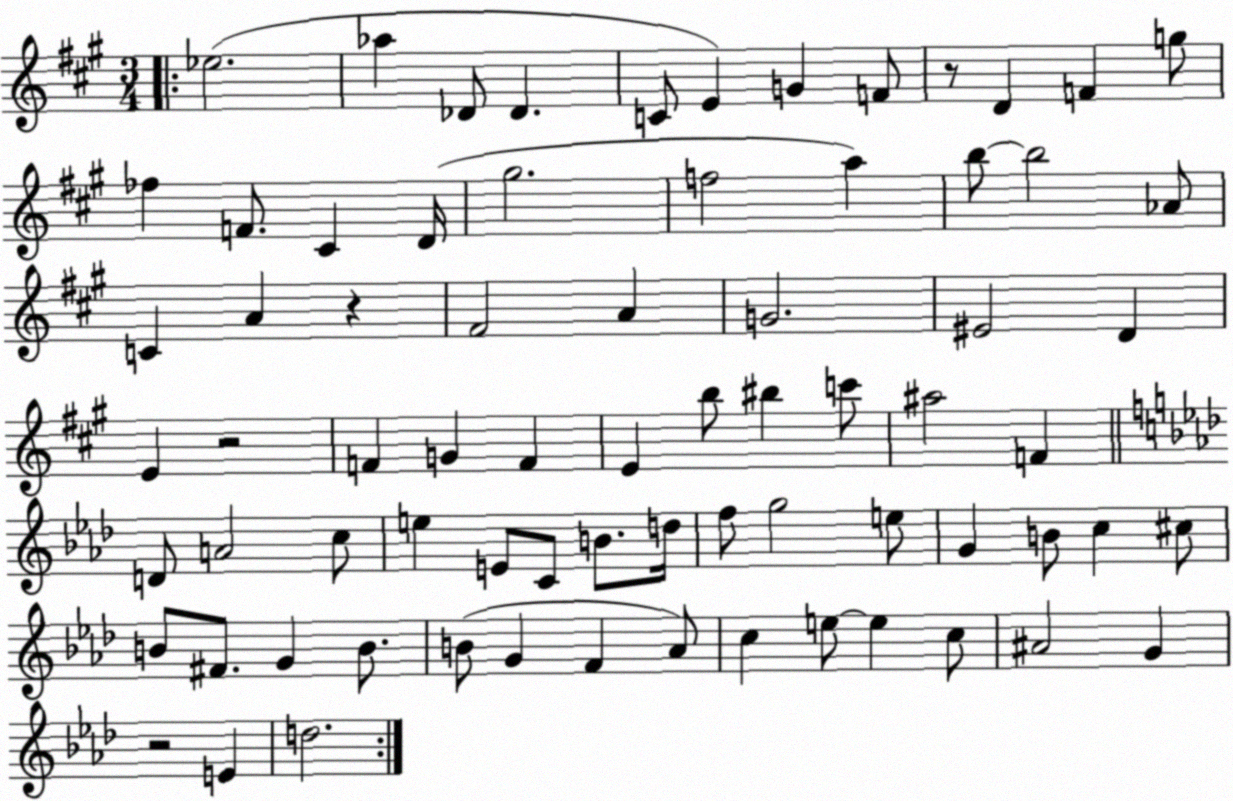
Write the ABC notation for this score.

X:1
T:
M:3/4
L:1/8
K:A
|: (_e6 | _a2 _D _D3 | =C E2) =G2 =F | z D2 =F2 =g |
_f2 =F3/2 C2 (D/2 | g6 | =f4 a2) | b- b4 _A |
=C2 A2 z2 | F4 A2 | =G6 | ^E4 D2 |
E2 z4 | =F2 =G2 =F2 | E2 b ^b2 =c' | ^a4 =F2 ||
K:Ab
=D =A4 c | =e2 =E C =B3/2 =d/2 | f g4 =e | G2 =B c2 ^c |
=B ^F3/2 G2 =B3/2 | (=B G2 F2 A) | c2 =e- =e2 c | ^A4 G2 |
z4 =E2 | =d6 :|